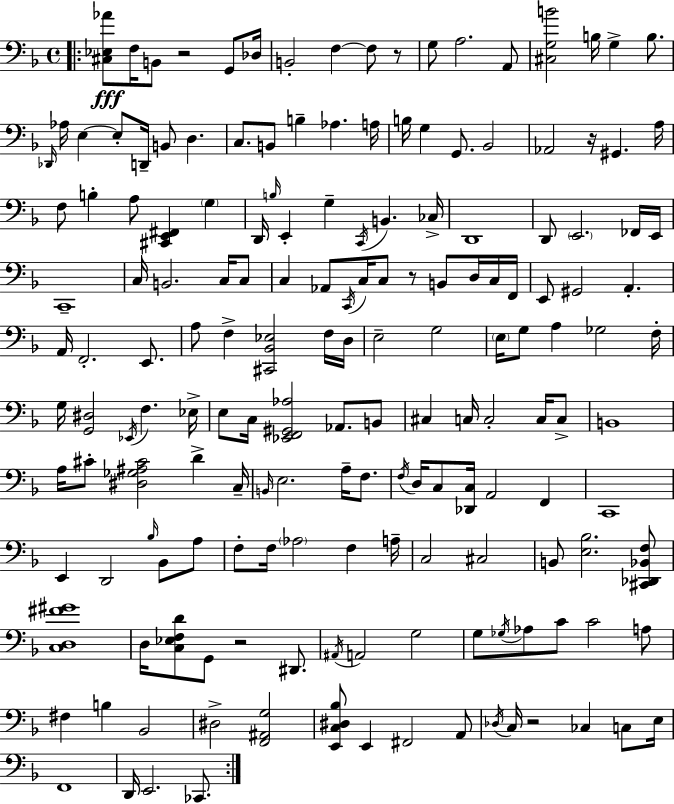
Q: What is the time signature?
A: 4/4